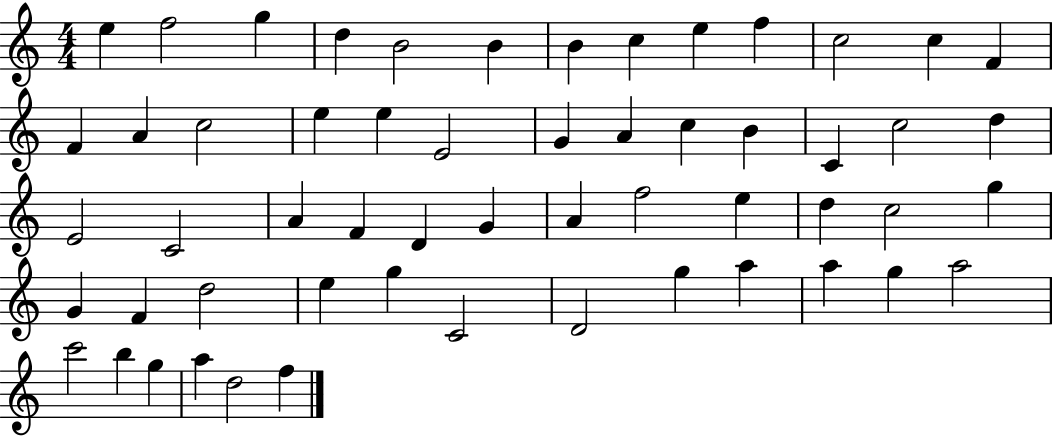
X:1
T:
M:4/4
L:1/8
K:C
e2 f4 g2 | d2 B4 B2 | B2 c2 e2 f2 | c4 c2 F2 |
F2 A2 c4 | e2 e2 E4 | G2 A2 c2 B2 | C2 c4 d2 |
E4 C4 | A2 F2 D2 G2 | A2 f4 e2 | d2 c4 g2 |
G2 F2 d4 | e2 g2 C4 | D4 g2 a2 | a2 g2 a4 |
c'4 b2 g2 | a2 d4 f2 |]